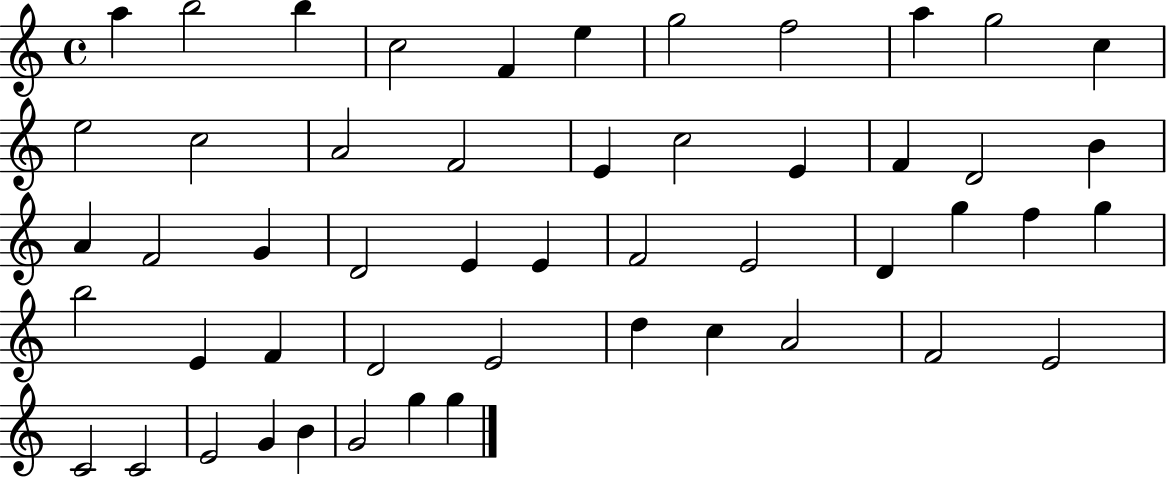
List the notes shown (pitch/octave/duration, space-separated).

A5/q B5/h B5/q C5/h F4/q E5/q G5/h F5/h A5/q G5/h C5/q E5/h C5/h A4/h F4/h E4/q C5/h E4/q F4/q D4/h B4/q A4/q F4/h G4/q D4/h E4/q E4/q F4/h E4/h D4/q G5/q F5/q G5/q B5/h E4/q F4/q D4/h E4/h D5/q C5/q A4/h F4/h E4/h C4/h C4/h E4/h G4/q B4/q G4/h G5/q G5/q